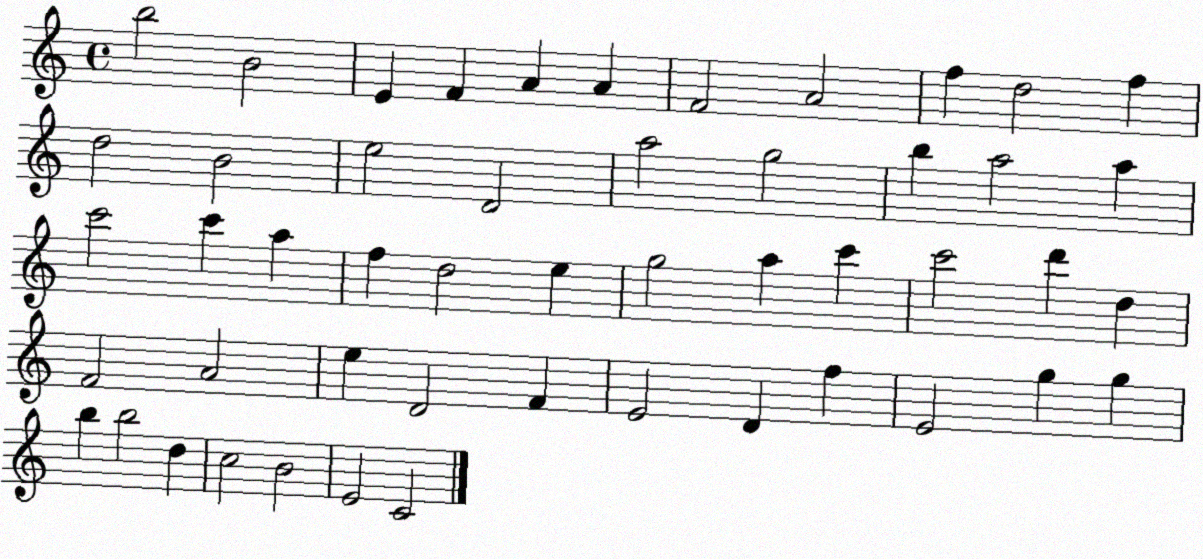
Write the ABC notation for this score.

X:1
T:
M:C
L:1/8
K:C
b4 B4 | E2 F2 A2 A2 | F4 A4 | f2 d4 f2 |
d4 B4 | e4 D4 | a4 g4 | b2 a4 a2 |
c'4 c'2 a2 | f2 d4 e2 | g4 a2 c'2 | c'4 d'2 d2 |
F4 A4 | e2 D4 F2 | E4 D2 f2 | E4 g2 g2 |
b2 b4 d2 | c4 B4 | E4 C4 |]